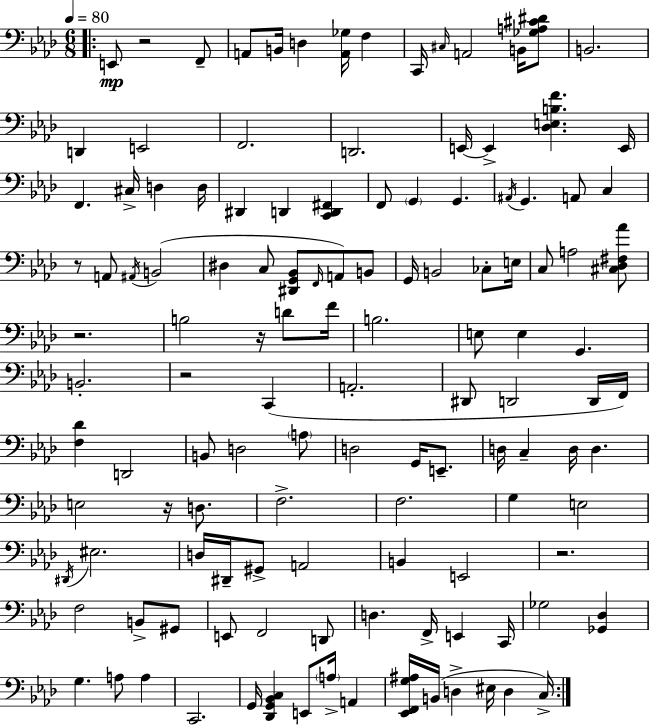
{
  \clef bass
  \numericTimeSignature
  \time 6/8
  \key f \minor
  \tempo 4 = 80
  \repeat volta 2 { \bar ".|:" e,8\mp r2 f,8-- | a,8 b,16 d4 <a, ges>16 f4 | c,16 \grace { cis16 } a,2 b,16 <ges a cis' dis'>8 | b,2. | \break d,4 e,2 | f,2. | d,2. | e,16~ e,4-> <des e b f'>4. e,16 | \break f,4. cis16-> d4 d16 | dis,4 d,4 <c, d, fis,>4 | f,8 \parenthesize g,4 g,4. | \acciaccatura { ais,16 } g,4. a,8 c4 | \break r8 a,8 \acciaccatura { ais,16 } b,2( | dis4 c8 <dis, g, bes,>8 \grace { f,16 }) a,8 b,8 | g,16 b,2 ces8-. e16 | c8 a2 <cis des fis aes'>8 | \break r2. | b2 r16 d'8 f'16 | b2. | e8 e4 g,4. | \break b,2.-. | r2 c,4( | a,2.-. | dis,8 d,2 d,16 f,16) | \break <f des'>4 d,2 | b,8 d2 \parenthesize a8 | d2 g,16 e,8.-- | d16 c4-- d16 d4. | \break e2 r16 d8. | f2.-> | f2. | g4 e2 | \break \acciaccatura { dis,16 } eis2. | d16 dis,16-- gis,8-> a,2 | b,4 e,2 | r2. | \break f2 b,8-> gis,8 | e,8 f,2 d,8 | d4. f,16-> e,4 c,16 | ges2 <ges, des>4 | \break g4. a8 a4 | c,2. | g,16 <des, g, bes, c>4 e,8 \parenthesize a16-> a,4 | <ees, f, g ais>16 b,16( d4-> eis16 d4 c16->) | \break }
}